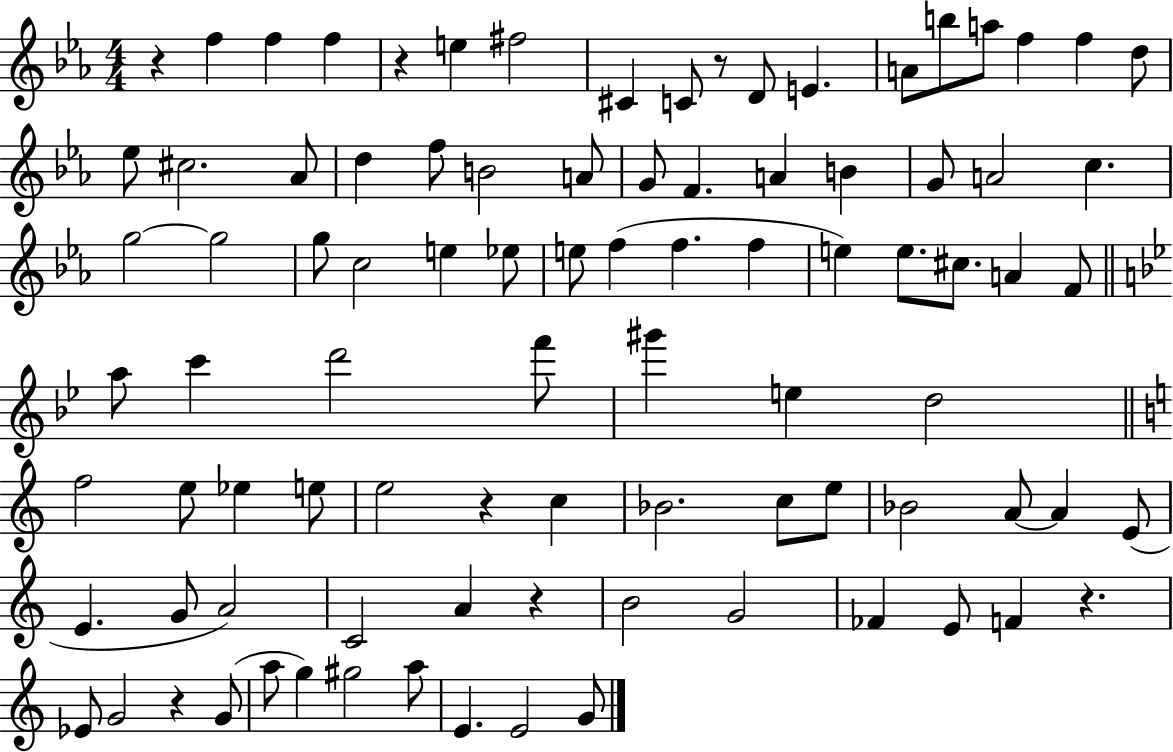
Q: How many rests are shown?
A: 7